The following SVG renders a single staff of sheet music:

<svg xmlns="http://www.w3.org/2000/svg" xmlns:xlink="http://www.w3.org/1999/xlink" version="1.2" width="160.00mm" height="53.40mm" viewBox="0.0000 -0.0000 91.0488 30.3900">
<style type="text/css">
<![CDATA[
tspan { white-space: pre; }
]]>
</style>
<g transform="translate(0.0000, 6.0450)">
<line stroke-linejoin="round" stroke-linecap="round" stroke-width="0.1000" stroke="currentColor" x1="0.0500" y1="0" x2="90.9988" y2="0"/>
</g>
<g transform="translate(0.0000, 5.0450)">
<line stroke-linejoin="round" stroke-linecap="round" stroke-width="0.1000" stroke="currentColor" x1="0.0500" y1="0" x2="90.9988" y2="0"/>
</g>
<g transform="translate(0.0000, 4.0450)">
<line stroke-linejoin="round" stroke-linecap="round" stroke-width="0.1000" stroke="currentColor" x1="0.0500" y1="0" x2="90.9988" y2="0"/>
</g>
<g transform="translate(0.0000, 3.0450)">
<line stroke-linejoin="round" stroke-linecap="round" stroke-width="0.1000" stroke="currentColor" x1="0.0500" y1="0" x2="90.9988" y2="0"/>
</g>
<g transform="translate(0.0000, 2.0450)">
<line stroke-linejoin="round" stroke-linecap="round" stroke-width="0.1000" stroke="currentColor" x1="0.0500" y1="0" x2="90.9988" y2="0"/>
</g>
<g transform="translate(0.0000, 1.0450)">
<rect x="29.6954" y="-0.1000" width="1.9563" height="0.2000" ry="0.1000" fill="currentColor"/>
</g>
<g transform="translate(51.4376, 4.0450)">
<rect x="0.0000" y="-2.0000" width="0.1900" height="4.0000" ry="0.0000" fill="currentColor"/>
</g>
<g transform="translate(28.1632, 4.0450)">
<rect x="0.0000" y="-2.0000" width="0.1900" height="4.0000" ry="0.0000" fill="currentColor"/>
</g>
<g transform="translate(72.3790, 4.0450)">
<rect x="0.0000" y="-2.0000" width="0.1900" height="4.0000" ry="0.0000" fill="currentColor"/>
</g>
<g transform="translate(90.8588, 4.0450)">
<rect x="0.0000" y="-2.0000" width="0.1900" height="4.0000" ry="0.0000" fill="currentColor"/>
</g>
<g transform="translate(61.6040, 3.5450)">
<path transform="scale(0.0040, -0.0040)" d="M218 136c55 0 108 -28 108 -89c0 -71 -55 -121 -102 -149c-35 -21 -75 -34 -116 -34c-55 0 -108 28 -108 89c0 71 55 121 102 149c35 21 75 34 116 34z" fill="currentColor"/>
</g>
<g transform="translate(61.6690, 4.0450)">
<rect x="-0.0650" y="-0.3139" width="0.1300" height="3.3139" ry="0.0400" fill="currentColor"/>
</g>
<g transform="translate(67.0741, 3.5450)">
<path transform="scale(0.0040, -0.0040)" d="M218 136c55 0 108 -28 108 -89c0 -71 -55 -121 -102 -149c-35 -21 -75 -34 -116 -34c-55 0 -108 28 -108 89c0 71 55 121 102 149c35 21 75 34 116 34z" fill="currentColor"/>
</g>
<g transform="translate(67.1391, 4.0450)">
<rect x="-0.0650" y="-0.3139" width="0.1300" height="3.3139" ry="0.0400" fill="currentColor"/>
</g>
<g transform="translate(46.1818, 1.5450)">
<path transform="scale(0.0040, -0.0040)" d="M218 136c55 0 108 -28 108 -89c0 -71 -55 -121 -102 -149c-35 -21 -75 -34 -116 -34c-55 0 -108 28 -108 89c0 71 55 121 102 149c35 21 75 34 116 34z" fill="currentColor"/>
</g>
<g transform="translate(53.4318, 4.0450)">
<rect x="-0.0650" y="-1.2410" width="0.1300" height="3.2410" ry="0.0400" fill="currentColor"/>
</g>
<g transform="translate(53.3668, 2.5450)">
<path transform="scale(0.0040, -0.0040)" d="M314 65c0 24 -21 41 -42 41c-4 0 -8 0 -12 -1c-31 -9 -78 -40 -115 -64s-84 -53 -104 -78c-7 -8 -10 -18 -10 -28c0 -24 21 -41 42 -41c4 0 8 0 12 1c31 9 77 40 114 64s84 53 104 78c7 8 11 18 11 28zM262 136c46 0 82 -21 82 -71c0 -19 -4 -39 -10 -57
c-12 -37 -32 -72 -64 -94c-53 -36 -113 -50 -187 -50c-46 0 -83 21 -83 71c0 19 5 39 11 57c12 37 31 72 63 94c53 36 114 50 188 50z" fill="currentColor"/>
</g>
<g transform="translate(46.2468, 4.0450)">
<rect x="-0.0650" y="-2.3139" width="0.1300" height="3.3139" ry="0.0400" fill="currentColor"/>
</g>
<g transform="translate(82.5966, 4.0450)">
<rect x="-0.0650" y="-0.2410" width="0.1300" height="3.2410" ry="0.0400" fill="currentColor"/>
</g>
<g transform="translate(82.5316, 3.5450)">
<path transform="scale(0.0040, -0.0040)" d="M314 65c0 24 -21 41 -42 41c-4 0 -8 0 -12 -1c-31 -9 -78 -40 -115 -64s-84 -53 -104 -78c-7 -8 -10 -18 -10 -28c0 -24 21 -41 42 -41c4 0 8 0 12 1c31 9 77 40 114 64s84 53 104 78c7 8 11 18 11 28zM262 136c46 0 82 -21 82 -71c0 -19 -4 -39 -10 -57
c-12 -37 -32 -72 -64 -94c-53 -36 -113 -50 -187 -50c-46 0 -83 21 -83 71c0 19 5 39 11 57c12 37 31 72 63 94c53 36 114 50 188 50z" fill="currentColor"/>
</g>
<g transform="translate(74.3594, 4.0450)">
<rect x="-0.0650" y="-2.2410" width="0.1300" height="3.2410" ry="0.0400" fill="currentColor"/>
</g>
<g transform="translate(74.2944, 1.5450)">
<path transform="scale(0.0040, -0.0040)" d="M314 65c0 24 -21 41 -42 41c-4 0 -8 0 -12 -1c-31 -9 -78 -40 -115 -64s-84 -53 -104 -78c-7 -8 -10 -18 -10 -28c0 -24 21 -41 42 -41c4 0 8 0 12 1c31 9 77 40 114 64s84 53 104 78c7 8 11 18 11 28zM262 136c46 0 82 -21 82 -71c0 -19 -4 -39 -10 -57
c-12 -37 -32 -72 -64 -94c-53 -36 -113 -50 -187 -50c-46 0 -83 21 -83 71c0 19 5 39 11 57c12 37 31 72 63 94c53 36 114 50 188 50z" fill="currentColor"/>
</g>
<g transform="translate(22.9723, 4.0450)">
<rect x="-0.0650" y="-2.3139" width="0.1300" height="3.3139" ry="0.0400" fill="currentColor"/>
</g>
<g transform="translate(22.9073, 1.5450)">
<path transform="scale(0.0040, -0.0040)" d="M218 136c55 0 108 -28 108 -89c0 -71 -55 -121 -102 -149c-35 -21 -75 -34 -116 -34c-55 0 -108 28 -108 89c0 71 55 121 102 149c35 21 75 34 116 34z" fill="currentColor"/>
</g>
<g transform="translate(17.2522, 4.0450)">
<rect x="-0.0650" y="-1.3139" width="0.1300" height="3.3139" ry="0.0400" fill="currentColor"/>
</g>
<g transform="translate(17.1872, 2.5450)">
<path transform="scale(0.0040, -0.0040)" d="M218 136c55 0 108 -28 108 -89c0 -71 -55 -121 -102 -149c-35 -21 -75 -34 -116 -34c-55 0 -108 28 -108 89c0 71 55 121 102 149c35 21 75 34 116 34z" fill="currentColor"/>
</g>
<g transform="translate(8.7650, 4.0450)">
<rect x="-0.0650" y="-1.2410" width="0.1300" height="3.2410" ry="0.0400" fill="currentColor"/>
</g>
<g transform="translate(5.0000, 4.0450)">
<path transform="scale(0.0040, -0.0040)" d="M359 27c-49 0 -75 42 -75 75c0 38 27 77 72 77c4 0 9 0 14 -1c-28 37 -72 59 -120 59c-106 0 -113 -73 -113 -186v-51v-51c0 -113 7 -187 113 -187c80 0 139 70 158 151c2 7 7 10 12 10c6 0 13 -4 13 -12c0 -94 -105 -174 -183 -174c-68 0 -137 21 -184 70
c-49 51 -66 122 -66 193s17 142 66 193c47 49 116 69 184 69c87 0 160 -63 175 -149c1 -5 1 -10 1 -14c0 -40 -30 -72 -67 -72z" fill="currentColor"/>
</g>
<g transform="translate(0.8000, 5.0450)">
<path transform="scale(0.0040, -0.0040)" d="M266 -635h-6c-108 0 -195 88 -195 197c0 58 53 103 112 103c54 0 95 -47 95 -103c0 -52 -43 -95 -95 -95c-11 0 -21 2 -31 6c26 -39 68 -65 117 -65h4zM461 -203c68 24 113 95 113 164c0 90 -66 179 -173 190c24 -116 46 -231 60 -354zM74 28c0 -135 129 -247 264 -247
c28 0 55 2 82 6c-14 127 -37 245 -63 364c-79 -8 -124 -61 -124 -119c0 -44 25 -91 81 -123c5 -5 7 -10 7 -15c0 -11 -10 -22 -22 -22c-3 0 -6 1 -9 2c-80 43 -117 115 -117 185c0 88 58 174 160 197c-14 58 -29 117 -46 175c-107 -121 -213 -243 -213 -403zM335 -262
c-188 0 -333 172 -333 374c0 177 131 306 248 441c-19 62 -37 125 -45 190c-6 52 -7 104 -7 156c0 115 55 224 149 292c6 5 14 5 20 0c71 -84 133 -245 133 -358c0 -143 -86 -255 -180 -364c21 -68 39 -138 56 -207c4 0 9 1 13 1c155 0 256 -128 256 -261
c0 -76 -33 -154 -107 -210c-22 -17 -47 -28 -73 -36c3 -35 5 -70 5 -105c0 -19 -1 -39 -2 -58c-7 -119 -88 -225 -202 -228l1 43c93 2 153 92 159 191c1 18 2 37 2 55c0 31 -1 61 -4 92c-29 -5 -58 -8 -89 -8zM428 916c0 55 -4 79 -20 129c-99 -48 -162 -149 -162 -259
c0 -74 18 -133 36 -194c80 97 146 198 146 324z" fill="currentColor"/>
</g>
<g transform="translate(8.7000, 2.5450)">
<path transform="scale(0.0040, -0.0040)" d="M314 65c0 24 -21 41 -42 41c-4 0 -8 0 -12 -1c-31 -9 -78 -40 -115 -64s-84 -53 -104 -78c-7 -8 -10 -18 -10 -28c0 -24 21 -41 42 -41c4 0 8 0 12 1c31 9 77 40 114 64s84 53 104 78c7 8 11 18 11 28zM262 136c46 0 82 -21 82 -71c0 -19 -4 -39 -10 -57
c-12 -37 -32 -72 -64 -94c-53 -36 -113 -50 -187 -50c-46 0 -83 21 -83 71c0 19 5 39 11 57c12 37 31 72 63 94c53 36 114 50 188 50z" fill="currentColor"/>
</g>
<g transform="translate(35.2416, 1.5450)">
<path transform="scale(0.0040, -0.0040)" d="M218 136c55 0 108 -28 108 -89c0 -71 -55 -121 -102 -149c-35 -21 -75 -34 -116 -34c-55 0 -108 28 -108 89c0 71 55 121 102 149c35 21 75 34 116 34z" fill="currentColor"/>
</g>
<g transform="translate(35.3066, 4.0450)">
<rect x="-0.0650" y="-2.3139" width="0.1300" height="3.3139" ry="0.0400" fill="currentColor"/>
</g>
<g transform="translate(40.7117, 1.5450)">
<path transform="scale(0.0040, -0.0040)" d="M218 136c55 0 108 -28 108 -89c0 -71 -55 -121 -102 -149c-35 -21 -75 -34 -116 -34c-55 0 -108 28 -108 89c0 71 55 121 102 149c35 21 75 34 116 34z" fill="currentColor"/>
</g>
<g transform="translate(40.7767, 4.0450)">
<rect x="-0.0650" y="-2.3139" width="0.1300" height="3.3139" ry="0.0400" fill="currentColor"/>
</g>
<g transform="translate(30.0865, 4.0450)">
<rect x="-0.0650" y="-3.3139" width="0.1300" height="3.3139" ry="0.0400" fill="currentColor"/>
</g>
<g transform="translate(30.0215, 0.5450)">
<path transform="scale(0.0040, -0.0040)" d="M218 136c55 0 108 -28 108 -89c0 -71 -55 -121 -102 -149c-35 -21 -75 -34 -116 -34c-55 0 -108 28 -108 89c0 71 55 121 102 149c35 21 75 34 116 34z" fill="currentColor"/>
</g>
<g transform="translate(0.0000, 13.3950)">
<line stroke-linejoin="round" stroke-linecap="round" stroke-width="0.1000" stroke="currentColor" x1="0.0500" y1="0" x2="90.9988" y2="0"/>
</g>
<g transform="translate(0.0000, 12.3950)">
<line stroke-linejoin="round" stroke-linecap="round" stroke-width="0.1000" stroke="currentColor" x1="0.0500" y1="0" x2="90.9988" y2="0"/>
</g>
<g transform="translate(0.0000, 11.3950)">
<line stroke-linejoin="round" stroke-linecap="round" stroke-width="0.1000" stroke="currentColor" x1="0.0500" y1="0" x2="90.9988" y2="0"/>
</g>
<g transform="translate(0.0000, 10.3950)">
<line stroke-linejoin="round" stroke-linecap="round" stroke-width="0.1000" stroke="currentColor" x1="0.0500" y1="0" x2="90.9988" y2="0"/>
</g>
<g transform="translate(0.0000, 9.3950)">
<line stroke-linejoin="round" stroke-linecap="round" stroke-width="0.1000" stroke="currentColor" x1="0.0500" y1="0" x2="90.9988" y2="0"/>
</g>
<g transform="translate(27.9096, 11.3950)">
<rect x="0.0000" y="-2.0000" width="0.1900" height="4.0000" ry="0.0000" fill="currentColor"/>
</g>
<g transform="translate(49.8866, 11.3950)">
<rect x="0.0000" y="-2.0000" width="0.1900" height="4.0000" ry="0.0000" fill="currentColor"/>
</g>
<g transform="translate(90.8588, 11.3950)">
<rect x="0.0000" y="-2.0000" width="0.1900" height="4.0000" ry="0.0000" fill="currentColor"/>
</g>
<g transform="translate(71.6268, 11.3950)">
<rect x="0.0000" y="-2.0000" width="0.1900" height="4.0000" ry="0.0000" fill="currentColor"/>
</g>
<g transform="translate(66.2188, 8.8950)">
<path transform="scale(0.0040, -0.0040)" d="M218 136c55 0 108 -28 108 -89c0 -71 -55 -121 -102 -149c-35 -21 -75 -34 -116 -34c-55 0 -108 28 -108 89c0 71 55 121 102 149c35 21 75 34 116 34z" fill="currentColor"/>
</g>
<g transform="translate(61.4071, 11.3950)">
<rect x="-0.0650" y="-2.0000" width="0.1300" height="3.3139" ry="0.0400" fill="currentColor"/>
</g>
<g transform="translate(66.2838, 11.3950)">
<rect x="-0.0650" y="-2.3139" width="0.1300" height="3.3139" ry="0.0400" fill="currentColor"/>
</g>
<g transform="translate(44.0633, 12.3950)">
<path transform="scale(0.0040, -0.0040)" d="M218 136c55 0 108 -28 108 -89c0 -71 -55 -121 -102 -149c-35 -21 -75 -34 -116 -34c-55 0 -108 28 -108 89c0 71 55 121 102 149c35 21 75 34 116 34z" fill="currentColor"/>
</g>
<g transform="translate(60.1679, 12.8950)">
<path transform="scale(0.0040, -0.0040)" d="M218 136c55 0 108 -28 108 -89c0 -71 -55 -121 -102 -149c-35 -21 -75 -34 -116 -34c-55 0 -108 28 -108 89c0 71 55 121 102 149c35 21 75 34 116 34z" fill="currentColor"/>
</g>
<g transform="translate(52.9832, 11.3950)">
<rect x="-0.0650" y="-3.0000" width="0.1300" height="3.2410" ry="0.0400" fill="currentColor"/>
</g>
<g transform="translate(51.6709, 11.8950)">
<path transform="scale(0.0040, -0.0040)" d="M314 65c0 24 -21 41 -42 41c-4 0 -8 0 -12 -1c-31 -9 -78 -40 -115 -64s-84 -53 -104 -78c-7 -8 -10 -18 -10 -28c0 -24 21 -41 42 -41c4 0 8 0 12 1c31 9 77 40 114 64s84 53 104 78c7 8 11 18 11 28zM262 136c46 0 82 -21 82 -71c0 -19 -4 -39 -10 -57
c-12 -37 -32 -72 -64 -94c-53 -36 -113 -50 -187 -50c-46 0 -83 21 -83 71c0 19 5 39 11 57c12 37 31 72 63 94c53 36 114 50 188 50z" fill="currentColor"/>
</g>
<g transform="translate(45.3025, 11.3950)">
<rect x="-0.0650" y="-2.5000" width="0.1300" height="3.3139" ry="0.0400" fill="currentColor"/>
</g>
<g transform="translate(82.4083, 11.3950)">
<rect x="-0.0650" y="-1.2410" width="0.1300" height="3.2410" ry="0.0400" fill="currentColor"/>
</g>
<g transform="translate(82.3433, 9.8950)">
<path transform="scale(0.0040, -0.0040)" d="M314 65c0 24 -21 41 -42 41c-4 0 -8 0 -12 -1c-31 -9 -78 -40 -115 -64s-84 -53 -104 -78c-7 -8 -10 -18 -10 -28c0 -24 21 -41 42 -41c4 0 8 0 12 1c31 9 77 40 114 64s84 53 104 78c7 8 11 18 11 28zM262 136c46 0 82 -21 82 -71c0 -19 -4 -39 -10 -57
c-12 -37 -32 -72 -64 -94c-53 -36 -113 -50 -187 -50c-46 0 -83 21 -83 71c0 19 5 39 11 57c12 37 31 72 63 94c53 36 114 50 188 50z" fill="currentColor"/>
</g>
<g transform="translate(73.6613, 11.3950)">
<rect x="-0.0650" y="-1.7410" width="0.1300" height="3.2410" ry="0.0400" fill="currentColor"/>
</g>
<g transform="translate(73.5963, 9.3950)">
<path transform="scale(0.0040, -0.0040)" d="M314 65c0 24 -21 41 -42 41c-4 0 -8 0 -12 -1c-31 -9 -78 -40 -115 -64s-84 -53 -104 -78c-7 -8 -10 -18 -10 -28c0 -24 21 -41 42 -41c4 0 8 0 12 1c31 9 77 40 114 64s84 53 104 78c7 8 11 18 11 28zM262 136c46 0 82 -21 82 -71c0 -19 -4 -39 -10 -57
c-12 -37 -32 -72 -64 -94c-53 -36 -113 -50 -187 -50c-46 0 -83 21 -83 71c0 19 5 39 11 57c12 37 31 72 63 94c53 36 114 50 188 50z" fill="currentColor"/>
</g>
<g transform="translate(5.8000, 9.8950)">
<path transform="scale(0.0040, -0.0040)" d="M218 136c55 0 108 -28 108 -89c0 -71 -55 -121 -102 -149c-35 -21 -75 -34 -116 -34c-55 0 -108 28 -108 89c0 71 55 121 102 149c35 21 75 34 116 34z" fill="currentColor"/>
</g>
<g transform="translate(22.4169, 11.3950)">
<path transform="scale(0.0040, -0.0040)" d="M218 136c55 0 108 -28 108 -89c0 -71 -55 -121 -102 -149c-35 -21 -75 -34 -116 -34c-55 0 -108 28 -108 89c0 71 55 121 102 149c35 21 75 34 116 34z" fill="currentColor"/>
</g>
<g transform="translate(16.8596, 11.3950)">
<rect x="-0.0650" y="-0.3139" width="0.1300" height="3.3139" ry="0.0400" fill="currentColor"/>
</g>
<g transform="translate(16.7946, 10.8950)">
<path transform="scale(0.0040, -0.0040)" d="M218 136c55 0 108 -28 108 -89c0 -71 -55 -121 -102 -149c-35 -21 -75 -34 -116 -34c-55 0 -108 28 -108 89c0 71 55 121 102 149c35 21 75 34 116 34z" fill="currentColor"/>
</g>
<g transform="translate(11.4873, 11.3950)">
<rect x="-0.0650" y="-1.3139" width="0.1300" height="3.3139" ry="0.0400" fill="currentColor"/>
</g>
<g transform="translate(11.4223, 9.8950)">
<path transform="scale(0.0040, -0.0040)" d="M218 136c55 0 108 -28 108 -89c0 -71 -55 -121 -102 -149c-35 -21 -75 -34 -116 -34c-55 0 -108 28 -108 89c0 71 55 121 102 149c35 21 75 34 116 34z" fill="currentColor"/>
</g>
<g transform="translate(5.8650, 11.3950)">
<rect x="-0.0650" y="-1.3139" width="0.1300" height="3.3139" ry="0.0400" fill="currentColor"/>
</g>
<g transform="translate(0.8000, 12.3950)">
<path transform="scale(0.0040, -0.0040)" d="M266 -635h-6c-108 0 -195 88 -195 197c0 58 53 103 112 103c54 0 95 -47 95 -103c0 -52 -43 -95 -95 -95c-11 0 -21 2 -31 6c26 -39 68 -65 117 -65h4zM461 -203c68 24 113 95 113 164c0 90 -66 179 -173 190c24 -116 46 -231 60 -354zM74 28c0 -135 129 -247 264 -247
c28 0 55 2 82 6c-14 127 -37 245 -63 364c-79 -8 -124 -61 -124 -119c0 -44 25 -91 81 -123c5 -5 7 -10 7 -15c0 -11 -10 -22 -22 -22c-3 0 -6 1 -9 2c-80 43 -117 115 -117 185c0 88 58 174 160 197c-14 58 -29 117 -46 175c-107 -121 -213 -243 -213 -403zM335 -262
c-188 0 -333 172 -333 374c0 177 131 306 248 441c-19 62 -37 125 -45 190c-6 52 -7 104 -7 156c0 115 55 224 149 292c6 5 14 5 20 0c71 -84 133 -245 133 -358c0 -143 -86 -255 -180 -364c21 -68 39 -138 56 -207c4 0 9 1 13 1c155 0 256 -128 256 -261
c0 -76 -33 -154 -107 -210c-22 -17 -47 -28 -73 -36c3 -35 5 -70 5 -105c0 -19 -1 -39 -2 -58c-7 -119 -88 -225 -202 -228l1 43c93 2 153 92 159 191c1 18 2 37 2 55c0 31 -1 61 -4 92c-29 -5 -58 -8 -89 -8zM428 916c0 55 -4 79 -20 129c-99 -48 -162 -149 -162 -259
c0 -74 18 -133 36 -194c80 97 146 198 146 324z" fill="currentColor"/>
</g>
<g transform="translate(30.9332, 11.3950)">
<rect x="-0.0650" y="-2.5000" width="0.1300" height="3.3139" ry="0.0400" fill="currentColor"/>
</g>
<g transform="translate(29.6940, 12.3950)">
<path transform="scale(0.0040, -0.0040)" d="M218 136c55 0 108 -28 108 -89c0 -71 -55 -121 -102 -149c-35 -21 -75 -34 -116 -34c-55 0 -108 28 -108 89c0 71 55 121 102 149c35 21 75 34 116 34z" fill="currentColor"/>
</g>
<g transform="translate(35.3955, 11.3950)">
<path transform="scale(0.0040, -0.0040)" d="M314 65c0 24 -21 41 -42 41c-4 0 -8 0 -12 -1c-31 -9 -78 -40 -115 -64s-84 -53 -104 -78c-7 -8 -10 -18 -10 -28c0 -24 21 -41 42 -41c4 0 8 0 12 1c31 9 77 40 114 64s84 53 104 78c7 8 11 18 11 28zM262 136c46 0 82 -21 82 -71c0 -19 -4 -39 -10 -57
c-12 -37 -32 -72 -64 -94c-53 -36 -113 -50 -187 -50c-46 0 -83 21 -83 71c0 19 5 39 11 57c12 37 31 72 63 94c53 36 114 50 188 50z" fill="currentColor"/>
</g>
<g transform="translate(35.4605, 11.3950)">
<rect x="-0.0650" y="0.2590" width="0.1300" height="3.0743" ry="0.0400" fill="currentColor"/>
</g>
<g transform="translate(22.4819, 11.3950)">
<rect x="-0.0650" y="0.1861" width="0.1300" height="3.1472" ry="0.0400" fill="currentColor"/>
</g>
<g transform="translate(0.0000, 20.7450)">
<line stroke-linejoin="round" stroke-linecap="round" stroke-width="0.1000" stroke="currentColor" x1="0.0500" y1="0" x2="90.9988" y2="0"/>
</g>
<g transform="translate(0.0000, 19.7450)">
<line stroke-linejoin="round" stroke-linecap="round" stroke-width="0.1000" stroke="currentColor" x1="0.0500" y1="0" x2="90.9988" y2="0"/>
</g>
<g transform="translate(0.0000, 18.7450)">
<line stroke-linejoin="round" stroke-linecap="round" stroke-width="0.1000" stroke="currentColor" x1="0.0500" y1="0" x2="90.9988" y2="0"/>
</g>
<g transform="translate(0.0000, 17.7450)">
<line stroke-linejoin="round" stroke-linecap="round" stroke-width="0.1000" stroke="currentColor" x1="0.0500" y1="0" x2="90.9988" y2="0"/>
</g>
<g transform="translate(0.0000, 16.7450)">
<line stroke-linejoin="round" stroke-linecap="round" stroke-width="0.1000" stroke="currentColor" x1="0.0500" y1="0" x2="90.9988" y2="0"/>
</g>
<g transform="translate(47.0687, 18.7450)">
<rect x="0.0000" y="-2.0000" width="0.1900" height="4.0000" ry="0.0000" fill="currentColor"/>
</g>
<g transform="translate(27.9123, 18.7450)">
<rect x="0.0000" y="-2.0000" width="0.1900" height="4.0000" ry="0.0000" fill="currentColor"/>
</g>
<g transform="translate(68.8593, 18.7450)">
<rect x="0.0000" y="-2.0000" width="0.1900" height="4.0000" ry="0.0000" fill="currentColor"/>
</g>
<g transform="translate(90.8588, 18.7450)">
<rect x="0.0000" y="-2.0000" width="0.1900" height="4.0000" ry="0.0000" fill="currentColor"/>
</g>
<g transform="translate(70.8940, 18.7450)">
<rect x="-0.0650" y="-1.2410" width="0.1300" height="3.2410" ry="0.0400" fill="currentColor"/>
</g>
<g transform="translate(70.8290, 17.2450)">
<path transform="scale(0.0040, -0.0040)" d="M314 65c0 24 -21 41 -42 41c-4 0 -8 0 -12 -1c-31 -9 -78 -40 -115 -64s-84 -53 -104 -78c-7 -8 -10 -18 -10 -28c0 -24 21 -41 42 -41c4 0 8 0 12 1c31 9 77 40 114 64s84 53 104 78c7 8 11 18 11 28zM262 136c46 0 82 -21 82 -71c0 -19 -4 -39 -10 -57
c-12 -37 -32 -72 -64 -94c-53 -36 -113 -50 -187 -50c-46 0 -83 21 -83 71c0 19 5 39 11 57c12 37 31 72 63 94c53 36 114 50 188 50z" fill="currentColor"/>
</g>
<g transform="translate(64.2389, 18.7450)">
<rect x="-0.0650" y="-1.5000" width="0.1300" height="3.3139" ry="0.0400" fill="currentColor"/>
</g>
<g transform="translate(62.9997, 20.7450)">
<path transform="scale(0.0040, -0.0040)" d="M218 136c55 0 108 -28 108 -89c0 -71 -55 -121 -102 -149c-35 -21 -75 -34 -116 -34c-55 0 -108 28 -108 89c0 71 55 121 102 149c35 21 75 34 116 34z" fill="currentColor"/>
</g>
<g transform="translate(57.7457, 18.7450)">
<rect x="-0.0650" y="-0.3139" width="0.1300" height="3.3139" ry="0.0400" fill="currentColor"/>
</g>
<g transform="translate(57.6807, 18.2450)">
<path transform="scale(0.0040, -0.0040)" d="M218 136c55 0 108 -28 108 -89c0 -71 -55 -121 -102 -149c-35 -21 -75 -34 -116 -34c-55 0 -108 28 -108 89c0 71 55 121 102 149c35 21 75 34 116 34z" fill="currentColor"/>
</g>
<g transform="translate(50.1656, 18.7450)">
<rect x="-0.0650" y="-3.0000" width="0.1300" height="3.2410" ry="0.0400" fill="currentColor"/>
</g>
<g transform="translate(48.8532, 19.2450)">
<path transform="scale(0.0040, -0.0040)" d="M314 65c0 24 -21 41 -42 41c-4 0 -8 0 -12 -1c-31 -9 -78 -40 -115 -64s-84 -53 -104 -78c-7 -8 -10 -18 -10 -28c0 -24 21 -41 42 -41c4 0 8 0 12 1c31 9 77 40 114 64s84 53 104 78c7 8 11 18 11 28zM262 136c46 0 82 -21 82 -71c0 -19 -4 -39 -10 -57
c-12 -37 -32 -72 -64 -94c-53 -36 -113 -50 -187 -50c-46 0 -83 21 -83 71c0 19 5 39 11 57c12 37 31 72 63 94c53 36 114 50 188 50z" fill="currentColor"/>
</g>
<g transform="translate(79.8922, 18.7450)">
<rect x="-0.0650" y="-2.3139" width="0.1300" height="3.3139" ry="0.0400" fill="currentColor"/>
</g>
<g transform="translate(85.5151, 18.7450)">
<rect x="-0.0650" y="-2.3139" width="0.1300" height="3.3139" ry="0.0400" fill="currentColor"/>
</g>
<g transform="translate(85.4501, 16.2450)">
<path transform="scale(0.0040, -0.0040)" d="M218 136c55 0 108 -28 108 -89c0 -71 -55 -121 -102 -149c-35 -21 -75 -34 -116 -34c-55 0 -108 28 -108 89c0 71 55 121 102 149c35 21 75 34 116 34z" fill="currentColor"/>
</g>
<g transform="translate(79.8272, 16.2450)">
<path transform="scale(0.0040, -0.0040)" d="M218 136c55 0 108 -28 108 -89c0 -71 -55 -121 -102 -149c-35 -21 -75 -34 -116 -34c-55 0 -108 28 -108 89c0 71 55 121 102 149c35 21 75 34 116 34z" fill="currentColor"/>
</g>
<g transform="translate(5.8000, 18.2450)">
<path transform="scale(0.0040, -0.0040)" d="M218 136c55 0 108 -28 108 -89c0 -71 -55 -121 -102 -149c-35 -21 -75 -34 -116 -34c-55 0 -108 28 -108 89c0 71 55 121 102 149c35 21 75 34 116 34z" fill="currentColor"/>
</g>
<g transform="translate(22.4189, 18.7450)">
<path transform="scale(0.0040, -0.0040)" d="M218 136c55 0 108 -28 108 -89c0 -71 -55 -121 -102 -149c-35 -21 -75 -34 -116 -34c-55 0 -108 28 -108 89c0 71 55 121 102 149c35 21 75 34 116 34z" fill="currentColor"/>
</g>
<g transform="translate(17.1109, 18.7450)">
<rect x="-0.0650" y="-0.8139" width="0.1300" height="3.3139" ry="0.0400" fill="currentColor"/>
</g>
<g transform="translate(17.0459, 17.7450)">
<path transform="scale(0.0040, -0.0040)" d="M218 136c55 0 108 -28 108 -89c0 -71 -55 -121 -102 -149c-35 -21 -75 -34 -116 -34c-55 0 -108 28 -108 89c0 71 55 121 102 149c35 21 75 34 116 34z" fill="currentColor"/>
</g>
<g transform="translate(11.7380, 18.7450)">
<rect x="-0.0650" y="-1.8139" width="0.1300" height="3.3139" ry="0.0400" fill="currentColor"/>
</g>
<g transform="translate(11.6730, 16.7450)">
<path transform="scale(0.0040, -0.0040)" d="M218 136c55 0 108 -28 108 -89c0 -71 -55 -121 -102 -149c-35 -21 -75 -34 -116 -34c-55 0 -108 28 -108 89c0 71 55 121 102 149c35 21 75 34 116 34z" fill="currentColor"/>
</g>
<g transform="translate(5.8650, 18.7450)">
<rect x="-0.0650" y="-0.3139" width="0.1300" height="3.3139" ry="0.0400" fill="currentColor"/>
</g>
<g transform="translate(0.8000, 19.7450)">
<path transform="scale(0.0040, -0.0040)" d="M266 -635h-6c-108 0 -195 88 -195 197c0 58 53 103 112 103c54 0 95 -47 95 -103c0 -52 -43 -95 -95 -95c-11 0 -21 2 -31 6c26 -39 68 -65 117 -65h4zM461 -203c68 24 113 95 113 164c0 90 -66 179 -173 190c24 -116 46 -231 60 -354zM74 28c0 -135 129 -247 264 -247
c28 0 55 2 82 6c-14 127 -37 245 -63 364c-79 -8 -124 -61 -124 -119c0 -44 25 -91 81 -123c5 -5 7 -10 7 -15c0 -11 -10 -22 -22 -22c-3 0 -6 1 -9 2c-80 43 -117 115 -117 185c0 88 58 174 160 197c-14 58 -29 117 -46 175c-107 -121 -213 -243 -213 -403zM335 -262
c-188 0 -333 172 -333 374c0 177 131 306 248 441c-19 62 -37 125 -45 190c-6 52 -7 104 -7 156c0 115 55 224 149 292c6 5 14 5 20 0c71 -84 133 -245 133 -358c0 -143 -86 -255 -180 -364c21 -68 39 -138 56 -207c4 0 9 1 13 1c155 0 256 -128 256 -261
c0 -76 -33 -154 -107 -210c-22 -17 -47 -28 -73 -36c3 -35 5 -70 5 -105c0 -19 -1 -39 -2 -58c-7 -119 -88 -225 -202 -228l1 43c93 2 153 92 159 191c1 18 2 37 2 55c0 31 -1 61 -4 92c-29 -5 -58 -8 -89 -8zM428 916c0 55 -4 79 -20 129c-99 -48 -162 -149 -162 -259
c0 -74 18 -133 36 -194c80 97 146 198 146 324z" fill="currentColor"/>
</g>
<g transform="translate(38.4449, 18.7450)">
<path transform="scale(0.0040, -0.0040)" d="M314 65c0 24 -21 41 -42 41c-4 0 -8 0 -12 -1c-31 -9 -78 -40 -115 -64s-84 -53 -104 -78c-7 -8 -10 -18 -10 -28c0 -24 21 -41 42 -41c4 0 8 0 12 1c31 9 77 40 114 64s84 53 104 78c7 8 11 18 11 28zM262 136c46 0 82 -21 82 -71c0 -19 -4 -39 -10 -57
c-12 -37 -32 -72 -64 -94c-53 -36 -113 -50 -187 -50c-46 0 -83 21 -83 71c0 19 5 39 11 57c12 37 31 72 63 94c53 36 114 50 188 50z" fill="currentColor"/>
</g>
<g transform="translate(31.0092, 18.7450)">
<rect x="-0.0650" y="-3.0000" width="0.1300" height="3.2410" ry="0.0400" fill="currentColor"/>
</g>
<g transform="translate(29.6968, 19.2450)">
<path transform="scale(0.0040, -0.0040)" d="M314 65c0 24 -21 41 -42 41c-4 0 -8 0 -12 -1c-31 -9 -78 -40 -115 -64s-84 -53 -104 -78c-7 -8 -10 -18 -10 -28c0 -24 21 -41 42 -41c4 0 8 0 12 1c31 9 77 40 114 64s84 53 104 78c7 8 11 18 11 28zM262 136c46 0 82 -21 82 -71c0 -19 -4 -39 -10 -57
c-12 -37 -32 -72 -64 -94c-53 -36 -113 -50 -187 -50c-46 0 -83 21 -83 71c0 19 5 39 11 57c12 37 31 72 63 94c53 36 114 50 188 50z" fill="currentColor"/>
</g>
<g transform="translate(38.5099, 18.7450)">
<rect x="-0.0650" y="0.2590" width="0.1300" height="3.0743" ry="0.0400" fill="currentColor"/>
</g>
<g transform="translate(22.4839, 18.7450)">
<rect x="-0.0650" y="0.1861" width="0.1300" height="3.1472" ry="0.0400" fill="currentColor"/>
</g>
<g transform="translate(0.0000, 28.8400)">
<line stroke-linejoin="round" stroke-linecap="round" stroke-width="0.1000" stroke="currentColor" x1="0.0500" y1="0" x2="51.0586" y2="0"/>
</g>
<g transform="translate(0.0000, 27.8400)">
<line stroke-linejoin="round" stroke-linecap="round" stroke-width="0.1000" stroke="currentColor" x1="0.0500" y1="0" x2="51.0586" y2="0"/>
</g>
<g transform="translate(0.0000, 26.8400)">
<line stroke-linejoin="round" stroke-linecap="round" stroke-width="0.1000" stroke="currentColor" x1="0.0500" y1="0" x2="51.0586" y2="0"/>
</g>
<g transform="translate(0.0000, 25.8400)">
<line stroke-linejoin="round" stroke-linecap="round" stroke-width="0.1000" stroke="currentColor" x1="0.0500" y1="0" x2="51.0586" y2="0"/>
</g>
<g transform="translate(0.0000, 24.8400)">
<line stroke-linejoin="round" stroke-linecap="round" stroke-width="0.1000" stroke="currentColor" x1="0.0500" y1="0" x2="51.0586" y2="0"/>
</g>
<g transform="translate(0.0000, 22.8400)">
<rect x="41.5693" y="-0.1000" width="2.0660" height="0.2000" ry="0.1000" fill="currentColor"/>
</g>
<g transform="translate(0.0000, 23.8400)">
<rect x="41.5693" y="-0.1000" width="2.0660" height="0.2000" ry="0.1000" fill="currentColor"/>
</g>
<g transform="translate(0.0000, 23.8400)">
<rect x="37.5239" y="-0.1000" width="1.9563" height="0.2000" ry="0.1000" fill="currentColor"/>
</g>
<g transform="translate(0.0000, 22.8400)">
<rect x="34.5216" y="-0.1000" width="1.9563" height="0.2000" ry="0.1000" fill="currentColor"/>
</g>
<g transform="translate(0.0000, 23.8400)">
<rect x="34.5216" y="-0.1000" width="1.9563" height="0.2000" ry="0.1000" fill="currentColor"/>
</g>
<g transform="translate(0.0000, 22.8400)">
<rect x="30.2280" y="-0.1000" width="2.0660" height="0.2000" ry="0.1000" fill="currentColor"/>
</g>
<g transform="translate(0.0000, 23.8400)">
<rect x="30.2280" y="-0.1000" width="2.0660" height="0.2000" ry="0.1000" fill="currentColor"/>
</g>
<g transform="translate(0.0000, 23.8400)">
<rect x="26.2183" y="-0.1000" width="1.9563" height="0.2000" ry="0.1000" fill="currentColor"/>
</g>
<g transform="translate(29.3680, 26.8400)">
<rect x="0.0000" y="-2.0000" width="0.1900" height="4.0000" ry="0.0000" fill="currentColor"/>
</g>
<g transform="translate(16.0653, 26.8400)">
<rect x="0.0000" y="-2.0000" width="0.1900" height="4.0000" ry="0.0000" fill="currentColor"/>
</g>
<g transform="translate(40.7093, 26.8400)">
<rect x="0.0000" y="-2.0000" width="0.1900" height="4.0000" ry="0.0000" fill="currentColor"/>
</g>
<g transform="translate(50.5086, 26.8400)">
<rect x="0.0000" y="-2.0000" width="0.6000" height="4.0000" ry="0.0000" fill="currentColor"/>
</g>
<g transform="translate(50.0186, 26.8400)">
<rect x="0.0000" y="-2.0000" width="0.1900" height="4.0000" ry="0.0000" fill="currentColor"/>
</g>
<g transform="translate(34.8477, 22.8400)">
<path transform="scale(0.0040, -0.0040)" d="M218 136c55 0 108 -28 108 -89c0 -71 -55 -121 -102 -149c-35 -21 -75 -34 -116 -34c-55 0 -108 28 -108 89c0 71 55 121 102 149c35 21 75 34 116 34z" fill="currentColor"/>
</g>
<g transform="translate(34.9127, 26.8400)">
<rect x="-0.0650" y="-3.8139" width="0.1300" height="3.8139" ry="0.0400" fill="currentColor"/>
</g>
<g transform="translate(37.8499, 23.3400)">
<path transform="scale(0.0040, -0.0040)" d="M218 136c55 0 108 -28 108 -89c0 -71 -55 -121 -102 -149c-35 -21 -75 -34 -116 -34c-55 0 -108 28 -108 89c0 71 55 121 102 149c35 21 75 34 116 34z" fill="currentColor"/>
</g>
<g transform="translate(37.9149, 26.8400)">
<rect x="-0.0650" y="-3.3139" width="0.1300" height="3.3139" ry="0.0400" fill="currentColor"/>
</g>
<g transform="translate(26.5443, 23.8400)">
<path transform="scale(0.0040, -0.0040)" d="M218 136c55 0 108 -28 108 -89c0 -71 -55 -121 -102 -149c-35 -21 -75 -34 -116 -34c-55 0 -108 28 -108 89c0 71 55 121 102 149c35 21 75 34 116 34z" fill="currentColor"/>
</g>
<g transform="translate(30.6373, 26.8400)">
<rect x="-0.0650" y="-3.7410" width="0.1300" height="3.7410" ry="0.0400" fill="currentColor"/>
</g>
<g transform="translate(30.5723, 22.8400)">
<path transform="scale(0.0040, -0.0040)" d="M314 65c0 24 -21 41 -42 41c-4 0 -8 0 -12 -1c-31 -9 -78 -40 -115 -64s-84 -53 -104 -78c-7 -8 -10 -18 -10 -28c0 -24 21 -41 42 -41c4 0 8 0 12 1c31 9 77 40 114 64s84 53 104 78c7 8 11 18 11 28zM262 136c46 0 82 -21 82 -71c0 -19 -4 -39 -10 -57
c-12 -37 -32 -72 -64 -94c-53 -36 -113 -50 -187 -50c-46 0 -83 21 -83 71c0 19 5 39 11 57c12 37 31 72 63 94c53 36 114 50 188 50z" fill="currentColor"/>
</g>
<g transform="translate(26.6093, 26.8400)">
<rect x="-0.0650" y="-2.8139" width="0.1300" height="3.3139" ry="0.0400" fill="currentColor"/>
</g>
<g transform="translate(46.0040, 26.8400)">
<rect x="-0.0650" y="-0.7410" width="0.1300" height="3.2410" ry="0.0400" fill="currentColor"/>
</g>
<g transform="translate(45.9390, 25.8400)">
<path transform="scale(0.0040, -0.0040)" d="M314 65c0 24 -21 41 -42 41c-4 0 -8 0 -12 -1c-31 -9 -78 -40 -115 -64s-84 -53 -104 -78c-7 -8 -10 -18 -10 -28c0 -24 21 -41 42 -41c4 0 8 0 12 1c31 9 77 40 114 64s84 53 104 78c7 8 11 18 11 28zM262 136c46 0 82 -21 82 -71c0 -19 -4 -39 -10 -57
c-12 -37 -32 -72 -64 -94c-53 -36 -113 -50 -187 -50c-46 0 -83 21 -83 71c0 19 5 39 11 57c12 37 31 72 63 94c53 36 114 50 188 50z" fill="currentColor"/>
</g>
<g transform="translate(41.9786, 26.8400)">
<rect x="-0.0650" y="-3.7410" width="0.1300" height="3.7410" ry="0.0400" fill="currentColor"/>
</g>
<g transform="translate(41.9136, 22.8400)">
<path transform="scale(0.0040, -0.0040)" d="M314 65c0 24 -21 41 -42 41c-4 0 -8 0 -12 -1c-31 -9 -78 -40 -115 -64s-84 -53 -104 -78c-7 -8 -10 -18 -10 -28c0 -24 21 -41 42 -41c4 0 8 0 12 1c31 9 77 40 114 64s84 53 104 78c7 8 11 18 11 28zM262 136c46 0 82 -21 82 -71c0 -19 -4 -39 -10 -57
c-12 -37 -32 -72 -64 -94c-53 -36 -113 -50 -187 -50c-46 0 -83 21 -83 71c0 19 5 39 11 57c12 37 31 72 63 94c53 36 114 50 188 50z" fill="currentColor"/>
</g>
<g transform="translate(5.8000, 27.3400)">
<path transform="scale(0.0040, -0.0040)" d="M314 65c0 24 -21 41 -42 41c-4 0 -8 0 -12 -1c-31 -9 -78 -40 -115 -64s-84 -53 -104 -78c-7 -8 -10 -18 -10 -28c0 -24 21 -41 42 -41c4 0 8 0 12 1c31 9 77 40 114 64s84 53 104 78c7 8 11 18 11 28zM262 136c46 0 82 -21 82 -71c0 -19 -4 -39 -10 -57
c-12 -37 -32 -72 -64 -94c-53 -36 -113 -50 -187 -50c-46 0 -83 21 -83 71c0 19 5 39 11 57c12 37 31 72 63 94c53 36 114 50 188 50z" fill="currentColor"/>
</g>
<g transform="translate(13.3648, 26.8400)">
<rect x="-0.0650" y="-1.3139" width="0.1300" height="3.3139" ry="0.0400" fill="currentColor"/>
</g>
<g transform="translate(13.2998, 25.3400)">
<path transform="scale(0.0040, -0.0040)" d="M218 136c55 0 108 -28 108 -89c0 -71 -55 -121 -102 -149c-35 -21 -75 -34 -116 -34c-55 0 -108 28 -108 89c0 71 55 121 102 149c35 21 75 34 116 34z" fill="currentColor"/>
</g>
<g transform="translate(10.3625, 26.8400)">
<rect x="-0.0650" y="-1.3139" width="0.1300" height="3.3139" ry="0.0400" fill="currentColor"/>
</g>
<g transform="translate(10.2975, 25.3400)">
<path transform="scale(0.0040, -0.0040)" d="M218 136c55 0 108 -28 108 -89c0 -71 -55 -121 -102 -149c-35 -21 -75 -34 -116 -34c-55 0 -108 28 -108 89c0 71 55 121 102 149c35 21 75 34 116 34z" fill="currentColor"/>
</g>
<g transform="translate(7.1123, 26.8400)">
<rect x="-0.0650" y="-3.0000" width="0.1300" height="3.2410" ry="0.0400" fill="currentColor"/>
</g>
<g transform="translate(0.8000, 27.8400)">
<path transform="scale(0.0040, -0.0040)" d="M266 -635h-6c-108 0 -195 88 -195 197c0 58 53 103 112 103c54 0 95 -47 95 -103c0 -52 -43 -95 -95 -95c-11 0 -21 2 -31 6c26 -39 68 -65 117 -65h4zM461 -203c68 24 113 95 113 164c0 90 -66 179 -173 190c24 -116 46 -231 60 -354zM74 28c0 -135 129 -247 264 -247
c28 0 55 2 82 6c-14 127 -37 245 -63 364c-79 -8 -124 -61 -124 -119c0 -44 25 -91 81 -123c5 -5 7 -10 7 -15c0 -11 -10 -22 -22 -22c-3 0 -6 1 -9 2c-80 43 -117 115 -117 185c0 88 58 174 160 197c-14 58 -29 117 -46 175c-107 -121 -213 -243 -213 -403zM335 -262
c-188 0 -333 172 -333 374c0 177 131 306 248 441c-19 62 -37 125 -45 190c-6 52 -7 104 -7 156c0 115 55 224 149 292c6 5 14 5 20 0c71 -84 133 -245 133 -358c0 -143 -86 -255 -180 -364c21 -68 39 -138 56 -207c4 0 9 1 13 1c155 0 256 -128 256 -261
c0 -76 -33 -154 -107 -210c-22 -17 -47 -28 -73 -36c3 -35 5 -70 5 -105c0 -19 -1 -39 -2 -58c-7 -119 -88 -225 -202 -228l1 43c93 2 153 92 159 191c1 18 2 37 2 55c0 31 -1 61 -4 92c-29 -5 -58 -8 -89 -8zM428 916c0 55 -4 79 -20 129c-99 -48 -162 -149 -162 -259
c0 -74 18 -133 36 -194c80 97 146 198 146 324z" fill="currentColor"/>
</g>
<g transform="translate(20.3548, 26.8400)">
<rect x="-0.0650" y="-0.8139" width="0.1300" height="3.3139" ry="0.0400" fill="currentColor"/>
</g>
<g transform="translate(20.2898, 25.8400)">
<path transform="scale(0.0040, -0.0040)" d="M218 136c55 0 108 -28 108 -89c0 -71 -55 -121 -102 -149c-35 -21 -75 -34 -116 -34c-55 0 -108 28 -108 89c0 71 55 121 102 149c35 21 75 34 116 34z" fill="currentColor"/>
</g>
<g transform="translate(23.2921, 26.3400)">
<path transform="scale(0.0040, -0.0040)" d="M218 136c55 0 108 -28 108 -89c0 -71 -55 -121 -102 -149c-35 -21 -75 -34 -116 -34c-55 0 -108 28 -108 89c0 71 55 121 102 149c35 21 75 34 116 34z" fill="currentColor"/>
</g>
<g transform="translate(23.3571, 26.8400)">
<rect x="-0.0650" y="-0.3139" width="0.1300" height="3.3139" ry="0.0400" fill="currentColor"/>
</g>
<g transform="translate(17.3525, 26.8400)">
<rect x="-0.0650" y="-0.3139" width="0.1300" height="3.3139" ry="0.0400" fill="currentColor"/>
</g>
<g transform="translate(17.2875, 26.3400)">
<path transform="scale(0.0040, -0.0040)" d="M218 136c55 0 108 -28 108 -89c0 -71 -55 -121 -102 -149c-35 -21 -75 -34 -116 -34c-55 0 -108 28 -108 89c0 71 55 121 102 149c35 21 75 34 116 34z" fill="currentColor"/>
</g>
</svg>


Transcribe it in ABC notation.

X:1
T:
M:C
L:1/8
K:C
e4 e2 g2 | b2 g2 g2 g2 | e4 c2 c2 | g4 c4 |
e2 e2 c2 B2 | G2 B4 G2 | A4 F2 g2 | f4 e4 |
c2 f2 d2 B2 | A4 B4 | A4 c2 E2 | e4 g2 g2 |
A4 e2 e2 | c2 d2 c2 a2 | c'4 c'2 b2 | c'4 d4 |]